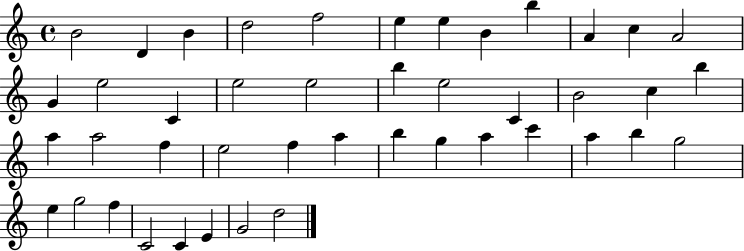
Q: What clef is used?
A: treble